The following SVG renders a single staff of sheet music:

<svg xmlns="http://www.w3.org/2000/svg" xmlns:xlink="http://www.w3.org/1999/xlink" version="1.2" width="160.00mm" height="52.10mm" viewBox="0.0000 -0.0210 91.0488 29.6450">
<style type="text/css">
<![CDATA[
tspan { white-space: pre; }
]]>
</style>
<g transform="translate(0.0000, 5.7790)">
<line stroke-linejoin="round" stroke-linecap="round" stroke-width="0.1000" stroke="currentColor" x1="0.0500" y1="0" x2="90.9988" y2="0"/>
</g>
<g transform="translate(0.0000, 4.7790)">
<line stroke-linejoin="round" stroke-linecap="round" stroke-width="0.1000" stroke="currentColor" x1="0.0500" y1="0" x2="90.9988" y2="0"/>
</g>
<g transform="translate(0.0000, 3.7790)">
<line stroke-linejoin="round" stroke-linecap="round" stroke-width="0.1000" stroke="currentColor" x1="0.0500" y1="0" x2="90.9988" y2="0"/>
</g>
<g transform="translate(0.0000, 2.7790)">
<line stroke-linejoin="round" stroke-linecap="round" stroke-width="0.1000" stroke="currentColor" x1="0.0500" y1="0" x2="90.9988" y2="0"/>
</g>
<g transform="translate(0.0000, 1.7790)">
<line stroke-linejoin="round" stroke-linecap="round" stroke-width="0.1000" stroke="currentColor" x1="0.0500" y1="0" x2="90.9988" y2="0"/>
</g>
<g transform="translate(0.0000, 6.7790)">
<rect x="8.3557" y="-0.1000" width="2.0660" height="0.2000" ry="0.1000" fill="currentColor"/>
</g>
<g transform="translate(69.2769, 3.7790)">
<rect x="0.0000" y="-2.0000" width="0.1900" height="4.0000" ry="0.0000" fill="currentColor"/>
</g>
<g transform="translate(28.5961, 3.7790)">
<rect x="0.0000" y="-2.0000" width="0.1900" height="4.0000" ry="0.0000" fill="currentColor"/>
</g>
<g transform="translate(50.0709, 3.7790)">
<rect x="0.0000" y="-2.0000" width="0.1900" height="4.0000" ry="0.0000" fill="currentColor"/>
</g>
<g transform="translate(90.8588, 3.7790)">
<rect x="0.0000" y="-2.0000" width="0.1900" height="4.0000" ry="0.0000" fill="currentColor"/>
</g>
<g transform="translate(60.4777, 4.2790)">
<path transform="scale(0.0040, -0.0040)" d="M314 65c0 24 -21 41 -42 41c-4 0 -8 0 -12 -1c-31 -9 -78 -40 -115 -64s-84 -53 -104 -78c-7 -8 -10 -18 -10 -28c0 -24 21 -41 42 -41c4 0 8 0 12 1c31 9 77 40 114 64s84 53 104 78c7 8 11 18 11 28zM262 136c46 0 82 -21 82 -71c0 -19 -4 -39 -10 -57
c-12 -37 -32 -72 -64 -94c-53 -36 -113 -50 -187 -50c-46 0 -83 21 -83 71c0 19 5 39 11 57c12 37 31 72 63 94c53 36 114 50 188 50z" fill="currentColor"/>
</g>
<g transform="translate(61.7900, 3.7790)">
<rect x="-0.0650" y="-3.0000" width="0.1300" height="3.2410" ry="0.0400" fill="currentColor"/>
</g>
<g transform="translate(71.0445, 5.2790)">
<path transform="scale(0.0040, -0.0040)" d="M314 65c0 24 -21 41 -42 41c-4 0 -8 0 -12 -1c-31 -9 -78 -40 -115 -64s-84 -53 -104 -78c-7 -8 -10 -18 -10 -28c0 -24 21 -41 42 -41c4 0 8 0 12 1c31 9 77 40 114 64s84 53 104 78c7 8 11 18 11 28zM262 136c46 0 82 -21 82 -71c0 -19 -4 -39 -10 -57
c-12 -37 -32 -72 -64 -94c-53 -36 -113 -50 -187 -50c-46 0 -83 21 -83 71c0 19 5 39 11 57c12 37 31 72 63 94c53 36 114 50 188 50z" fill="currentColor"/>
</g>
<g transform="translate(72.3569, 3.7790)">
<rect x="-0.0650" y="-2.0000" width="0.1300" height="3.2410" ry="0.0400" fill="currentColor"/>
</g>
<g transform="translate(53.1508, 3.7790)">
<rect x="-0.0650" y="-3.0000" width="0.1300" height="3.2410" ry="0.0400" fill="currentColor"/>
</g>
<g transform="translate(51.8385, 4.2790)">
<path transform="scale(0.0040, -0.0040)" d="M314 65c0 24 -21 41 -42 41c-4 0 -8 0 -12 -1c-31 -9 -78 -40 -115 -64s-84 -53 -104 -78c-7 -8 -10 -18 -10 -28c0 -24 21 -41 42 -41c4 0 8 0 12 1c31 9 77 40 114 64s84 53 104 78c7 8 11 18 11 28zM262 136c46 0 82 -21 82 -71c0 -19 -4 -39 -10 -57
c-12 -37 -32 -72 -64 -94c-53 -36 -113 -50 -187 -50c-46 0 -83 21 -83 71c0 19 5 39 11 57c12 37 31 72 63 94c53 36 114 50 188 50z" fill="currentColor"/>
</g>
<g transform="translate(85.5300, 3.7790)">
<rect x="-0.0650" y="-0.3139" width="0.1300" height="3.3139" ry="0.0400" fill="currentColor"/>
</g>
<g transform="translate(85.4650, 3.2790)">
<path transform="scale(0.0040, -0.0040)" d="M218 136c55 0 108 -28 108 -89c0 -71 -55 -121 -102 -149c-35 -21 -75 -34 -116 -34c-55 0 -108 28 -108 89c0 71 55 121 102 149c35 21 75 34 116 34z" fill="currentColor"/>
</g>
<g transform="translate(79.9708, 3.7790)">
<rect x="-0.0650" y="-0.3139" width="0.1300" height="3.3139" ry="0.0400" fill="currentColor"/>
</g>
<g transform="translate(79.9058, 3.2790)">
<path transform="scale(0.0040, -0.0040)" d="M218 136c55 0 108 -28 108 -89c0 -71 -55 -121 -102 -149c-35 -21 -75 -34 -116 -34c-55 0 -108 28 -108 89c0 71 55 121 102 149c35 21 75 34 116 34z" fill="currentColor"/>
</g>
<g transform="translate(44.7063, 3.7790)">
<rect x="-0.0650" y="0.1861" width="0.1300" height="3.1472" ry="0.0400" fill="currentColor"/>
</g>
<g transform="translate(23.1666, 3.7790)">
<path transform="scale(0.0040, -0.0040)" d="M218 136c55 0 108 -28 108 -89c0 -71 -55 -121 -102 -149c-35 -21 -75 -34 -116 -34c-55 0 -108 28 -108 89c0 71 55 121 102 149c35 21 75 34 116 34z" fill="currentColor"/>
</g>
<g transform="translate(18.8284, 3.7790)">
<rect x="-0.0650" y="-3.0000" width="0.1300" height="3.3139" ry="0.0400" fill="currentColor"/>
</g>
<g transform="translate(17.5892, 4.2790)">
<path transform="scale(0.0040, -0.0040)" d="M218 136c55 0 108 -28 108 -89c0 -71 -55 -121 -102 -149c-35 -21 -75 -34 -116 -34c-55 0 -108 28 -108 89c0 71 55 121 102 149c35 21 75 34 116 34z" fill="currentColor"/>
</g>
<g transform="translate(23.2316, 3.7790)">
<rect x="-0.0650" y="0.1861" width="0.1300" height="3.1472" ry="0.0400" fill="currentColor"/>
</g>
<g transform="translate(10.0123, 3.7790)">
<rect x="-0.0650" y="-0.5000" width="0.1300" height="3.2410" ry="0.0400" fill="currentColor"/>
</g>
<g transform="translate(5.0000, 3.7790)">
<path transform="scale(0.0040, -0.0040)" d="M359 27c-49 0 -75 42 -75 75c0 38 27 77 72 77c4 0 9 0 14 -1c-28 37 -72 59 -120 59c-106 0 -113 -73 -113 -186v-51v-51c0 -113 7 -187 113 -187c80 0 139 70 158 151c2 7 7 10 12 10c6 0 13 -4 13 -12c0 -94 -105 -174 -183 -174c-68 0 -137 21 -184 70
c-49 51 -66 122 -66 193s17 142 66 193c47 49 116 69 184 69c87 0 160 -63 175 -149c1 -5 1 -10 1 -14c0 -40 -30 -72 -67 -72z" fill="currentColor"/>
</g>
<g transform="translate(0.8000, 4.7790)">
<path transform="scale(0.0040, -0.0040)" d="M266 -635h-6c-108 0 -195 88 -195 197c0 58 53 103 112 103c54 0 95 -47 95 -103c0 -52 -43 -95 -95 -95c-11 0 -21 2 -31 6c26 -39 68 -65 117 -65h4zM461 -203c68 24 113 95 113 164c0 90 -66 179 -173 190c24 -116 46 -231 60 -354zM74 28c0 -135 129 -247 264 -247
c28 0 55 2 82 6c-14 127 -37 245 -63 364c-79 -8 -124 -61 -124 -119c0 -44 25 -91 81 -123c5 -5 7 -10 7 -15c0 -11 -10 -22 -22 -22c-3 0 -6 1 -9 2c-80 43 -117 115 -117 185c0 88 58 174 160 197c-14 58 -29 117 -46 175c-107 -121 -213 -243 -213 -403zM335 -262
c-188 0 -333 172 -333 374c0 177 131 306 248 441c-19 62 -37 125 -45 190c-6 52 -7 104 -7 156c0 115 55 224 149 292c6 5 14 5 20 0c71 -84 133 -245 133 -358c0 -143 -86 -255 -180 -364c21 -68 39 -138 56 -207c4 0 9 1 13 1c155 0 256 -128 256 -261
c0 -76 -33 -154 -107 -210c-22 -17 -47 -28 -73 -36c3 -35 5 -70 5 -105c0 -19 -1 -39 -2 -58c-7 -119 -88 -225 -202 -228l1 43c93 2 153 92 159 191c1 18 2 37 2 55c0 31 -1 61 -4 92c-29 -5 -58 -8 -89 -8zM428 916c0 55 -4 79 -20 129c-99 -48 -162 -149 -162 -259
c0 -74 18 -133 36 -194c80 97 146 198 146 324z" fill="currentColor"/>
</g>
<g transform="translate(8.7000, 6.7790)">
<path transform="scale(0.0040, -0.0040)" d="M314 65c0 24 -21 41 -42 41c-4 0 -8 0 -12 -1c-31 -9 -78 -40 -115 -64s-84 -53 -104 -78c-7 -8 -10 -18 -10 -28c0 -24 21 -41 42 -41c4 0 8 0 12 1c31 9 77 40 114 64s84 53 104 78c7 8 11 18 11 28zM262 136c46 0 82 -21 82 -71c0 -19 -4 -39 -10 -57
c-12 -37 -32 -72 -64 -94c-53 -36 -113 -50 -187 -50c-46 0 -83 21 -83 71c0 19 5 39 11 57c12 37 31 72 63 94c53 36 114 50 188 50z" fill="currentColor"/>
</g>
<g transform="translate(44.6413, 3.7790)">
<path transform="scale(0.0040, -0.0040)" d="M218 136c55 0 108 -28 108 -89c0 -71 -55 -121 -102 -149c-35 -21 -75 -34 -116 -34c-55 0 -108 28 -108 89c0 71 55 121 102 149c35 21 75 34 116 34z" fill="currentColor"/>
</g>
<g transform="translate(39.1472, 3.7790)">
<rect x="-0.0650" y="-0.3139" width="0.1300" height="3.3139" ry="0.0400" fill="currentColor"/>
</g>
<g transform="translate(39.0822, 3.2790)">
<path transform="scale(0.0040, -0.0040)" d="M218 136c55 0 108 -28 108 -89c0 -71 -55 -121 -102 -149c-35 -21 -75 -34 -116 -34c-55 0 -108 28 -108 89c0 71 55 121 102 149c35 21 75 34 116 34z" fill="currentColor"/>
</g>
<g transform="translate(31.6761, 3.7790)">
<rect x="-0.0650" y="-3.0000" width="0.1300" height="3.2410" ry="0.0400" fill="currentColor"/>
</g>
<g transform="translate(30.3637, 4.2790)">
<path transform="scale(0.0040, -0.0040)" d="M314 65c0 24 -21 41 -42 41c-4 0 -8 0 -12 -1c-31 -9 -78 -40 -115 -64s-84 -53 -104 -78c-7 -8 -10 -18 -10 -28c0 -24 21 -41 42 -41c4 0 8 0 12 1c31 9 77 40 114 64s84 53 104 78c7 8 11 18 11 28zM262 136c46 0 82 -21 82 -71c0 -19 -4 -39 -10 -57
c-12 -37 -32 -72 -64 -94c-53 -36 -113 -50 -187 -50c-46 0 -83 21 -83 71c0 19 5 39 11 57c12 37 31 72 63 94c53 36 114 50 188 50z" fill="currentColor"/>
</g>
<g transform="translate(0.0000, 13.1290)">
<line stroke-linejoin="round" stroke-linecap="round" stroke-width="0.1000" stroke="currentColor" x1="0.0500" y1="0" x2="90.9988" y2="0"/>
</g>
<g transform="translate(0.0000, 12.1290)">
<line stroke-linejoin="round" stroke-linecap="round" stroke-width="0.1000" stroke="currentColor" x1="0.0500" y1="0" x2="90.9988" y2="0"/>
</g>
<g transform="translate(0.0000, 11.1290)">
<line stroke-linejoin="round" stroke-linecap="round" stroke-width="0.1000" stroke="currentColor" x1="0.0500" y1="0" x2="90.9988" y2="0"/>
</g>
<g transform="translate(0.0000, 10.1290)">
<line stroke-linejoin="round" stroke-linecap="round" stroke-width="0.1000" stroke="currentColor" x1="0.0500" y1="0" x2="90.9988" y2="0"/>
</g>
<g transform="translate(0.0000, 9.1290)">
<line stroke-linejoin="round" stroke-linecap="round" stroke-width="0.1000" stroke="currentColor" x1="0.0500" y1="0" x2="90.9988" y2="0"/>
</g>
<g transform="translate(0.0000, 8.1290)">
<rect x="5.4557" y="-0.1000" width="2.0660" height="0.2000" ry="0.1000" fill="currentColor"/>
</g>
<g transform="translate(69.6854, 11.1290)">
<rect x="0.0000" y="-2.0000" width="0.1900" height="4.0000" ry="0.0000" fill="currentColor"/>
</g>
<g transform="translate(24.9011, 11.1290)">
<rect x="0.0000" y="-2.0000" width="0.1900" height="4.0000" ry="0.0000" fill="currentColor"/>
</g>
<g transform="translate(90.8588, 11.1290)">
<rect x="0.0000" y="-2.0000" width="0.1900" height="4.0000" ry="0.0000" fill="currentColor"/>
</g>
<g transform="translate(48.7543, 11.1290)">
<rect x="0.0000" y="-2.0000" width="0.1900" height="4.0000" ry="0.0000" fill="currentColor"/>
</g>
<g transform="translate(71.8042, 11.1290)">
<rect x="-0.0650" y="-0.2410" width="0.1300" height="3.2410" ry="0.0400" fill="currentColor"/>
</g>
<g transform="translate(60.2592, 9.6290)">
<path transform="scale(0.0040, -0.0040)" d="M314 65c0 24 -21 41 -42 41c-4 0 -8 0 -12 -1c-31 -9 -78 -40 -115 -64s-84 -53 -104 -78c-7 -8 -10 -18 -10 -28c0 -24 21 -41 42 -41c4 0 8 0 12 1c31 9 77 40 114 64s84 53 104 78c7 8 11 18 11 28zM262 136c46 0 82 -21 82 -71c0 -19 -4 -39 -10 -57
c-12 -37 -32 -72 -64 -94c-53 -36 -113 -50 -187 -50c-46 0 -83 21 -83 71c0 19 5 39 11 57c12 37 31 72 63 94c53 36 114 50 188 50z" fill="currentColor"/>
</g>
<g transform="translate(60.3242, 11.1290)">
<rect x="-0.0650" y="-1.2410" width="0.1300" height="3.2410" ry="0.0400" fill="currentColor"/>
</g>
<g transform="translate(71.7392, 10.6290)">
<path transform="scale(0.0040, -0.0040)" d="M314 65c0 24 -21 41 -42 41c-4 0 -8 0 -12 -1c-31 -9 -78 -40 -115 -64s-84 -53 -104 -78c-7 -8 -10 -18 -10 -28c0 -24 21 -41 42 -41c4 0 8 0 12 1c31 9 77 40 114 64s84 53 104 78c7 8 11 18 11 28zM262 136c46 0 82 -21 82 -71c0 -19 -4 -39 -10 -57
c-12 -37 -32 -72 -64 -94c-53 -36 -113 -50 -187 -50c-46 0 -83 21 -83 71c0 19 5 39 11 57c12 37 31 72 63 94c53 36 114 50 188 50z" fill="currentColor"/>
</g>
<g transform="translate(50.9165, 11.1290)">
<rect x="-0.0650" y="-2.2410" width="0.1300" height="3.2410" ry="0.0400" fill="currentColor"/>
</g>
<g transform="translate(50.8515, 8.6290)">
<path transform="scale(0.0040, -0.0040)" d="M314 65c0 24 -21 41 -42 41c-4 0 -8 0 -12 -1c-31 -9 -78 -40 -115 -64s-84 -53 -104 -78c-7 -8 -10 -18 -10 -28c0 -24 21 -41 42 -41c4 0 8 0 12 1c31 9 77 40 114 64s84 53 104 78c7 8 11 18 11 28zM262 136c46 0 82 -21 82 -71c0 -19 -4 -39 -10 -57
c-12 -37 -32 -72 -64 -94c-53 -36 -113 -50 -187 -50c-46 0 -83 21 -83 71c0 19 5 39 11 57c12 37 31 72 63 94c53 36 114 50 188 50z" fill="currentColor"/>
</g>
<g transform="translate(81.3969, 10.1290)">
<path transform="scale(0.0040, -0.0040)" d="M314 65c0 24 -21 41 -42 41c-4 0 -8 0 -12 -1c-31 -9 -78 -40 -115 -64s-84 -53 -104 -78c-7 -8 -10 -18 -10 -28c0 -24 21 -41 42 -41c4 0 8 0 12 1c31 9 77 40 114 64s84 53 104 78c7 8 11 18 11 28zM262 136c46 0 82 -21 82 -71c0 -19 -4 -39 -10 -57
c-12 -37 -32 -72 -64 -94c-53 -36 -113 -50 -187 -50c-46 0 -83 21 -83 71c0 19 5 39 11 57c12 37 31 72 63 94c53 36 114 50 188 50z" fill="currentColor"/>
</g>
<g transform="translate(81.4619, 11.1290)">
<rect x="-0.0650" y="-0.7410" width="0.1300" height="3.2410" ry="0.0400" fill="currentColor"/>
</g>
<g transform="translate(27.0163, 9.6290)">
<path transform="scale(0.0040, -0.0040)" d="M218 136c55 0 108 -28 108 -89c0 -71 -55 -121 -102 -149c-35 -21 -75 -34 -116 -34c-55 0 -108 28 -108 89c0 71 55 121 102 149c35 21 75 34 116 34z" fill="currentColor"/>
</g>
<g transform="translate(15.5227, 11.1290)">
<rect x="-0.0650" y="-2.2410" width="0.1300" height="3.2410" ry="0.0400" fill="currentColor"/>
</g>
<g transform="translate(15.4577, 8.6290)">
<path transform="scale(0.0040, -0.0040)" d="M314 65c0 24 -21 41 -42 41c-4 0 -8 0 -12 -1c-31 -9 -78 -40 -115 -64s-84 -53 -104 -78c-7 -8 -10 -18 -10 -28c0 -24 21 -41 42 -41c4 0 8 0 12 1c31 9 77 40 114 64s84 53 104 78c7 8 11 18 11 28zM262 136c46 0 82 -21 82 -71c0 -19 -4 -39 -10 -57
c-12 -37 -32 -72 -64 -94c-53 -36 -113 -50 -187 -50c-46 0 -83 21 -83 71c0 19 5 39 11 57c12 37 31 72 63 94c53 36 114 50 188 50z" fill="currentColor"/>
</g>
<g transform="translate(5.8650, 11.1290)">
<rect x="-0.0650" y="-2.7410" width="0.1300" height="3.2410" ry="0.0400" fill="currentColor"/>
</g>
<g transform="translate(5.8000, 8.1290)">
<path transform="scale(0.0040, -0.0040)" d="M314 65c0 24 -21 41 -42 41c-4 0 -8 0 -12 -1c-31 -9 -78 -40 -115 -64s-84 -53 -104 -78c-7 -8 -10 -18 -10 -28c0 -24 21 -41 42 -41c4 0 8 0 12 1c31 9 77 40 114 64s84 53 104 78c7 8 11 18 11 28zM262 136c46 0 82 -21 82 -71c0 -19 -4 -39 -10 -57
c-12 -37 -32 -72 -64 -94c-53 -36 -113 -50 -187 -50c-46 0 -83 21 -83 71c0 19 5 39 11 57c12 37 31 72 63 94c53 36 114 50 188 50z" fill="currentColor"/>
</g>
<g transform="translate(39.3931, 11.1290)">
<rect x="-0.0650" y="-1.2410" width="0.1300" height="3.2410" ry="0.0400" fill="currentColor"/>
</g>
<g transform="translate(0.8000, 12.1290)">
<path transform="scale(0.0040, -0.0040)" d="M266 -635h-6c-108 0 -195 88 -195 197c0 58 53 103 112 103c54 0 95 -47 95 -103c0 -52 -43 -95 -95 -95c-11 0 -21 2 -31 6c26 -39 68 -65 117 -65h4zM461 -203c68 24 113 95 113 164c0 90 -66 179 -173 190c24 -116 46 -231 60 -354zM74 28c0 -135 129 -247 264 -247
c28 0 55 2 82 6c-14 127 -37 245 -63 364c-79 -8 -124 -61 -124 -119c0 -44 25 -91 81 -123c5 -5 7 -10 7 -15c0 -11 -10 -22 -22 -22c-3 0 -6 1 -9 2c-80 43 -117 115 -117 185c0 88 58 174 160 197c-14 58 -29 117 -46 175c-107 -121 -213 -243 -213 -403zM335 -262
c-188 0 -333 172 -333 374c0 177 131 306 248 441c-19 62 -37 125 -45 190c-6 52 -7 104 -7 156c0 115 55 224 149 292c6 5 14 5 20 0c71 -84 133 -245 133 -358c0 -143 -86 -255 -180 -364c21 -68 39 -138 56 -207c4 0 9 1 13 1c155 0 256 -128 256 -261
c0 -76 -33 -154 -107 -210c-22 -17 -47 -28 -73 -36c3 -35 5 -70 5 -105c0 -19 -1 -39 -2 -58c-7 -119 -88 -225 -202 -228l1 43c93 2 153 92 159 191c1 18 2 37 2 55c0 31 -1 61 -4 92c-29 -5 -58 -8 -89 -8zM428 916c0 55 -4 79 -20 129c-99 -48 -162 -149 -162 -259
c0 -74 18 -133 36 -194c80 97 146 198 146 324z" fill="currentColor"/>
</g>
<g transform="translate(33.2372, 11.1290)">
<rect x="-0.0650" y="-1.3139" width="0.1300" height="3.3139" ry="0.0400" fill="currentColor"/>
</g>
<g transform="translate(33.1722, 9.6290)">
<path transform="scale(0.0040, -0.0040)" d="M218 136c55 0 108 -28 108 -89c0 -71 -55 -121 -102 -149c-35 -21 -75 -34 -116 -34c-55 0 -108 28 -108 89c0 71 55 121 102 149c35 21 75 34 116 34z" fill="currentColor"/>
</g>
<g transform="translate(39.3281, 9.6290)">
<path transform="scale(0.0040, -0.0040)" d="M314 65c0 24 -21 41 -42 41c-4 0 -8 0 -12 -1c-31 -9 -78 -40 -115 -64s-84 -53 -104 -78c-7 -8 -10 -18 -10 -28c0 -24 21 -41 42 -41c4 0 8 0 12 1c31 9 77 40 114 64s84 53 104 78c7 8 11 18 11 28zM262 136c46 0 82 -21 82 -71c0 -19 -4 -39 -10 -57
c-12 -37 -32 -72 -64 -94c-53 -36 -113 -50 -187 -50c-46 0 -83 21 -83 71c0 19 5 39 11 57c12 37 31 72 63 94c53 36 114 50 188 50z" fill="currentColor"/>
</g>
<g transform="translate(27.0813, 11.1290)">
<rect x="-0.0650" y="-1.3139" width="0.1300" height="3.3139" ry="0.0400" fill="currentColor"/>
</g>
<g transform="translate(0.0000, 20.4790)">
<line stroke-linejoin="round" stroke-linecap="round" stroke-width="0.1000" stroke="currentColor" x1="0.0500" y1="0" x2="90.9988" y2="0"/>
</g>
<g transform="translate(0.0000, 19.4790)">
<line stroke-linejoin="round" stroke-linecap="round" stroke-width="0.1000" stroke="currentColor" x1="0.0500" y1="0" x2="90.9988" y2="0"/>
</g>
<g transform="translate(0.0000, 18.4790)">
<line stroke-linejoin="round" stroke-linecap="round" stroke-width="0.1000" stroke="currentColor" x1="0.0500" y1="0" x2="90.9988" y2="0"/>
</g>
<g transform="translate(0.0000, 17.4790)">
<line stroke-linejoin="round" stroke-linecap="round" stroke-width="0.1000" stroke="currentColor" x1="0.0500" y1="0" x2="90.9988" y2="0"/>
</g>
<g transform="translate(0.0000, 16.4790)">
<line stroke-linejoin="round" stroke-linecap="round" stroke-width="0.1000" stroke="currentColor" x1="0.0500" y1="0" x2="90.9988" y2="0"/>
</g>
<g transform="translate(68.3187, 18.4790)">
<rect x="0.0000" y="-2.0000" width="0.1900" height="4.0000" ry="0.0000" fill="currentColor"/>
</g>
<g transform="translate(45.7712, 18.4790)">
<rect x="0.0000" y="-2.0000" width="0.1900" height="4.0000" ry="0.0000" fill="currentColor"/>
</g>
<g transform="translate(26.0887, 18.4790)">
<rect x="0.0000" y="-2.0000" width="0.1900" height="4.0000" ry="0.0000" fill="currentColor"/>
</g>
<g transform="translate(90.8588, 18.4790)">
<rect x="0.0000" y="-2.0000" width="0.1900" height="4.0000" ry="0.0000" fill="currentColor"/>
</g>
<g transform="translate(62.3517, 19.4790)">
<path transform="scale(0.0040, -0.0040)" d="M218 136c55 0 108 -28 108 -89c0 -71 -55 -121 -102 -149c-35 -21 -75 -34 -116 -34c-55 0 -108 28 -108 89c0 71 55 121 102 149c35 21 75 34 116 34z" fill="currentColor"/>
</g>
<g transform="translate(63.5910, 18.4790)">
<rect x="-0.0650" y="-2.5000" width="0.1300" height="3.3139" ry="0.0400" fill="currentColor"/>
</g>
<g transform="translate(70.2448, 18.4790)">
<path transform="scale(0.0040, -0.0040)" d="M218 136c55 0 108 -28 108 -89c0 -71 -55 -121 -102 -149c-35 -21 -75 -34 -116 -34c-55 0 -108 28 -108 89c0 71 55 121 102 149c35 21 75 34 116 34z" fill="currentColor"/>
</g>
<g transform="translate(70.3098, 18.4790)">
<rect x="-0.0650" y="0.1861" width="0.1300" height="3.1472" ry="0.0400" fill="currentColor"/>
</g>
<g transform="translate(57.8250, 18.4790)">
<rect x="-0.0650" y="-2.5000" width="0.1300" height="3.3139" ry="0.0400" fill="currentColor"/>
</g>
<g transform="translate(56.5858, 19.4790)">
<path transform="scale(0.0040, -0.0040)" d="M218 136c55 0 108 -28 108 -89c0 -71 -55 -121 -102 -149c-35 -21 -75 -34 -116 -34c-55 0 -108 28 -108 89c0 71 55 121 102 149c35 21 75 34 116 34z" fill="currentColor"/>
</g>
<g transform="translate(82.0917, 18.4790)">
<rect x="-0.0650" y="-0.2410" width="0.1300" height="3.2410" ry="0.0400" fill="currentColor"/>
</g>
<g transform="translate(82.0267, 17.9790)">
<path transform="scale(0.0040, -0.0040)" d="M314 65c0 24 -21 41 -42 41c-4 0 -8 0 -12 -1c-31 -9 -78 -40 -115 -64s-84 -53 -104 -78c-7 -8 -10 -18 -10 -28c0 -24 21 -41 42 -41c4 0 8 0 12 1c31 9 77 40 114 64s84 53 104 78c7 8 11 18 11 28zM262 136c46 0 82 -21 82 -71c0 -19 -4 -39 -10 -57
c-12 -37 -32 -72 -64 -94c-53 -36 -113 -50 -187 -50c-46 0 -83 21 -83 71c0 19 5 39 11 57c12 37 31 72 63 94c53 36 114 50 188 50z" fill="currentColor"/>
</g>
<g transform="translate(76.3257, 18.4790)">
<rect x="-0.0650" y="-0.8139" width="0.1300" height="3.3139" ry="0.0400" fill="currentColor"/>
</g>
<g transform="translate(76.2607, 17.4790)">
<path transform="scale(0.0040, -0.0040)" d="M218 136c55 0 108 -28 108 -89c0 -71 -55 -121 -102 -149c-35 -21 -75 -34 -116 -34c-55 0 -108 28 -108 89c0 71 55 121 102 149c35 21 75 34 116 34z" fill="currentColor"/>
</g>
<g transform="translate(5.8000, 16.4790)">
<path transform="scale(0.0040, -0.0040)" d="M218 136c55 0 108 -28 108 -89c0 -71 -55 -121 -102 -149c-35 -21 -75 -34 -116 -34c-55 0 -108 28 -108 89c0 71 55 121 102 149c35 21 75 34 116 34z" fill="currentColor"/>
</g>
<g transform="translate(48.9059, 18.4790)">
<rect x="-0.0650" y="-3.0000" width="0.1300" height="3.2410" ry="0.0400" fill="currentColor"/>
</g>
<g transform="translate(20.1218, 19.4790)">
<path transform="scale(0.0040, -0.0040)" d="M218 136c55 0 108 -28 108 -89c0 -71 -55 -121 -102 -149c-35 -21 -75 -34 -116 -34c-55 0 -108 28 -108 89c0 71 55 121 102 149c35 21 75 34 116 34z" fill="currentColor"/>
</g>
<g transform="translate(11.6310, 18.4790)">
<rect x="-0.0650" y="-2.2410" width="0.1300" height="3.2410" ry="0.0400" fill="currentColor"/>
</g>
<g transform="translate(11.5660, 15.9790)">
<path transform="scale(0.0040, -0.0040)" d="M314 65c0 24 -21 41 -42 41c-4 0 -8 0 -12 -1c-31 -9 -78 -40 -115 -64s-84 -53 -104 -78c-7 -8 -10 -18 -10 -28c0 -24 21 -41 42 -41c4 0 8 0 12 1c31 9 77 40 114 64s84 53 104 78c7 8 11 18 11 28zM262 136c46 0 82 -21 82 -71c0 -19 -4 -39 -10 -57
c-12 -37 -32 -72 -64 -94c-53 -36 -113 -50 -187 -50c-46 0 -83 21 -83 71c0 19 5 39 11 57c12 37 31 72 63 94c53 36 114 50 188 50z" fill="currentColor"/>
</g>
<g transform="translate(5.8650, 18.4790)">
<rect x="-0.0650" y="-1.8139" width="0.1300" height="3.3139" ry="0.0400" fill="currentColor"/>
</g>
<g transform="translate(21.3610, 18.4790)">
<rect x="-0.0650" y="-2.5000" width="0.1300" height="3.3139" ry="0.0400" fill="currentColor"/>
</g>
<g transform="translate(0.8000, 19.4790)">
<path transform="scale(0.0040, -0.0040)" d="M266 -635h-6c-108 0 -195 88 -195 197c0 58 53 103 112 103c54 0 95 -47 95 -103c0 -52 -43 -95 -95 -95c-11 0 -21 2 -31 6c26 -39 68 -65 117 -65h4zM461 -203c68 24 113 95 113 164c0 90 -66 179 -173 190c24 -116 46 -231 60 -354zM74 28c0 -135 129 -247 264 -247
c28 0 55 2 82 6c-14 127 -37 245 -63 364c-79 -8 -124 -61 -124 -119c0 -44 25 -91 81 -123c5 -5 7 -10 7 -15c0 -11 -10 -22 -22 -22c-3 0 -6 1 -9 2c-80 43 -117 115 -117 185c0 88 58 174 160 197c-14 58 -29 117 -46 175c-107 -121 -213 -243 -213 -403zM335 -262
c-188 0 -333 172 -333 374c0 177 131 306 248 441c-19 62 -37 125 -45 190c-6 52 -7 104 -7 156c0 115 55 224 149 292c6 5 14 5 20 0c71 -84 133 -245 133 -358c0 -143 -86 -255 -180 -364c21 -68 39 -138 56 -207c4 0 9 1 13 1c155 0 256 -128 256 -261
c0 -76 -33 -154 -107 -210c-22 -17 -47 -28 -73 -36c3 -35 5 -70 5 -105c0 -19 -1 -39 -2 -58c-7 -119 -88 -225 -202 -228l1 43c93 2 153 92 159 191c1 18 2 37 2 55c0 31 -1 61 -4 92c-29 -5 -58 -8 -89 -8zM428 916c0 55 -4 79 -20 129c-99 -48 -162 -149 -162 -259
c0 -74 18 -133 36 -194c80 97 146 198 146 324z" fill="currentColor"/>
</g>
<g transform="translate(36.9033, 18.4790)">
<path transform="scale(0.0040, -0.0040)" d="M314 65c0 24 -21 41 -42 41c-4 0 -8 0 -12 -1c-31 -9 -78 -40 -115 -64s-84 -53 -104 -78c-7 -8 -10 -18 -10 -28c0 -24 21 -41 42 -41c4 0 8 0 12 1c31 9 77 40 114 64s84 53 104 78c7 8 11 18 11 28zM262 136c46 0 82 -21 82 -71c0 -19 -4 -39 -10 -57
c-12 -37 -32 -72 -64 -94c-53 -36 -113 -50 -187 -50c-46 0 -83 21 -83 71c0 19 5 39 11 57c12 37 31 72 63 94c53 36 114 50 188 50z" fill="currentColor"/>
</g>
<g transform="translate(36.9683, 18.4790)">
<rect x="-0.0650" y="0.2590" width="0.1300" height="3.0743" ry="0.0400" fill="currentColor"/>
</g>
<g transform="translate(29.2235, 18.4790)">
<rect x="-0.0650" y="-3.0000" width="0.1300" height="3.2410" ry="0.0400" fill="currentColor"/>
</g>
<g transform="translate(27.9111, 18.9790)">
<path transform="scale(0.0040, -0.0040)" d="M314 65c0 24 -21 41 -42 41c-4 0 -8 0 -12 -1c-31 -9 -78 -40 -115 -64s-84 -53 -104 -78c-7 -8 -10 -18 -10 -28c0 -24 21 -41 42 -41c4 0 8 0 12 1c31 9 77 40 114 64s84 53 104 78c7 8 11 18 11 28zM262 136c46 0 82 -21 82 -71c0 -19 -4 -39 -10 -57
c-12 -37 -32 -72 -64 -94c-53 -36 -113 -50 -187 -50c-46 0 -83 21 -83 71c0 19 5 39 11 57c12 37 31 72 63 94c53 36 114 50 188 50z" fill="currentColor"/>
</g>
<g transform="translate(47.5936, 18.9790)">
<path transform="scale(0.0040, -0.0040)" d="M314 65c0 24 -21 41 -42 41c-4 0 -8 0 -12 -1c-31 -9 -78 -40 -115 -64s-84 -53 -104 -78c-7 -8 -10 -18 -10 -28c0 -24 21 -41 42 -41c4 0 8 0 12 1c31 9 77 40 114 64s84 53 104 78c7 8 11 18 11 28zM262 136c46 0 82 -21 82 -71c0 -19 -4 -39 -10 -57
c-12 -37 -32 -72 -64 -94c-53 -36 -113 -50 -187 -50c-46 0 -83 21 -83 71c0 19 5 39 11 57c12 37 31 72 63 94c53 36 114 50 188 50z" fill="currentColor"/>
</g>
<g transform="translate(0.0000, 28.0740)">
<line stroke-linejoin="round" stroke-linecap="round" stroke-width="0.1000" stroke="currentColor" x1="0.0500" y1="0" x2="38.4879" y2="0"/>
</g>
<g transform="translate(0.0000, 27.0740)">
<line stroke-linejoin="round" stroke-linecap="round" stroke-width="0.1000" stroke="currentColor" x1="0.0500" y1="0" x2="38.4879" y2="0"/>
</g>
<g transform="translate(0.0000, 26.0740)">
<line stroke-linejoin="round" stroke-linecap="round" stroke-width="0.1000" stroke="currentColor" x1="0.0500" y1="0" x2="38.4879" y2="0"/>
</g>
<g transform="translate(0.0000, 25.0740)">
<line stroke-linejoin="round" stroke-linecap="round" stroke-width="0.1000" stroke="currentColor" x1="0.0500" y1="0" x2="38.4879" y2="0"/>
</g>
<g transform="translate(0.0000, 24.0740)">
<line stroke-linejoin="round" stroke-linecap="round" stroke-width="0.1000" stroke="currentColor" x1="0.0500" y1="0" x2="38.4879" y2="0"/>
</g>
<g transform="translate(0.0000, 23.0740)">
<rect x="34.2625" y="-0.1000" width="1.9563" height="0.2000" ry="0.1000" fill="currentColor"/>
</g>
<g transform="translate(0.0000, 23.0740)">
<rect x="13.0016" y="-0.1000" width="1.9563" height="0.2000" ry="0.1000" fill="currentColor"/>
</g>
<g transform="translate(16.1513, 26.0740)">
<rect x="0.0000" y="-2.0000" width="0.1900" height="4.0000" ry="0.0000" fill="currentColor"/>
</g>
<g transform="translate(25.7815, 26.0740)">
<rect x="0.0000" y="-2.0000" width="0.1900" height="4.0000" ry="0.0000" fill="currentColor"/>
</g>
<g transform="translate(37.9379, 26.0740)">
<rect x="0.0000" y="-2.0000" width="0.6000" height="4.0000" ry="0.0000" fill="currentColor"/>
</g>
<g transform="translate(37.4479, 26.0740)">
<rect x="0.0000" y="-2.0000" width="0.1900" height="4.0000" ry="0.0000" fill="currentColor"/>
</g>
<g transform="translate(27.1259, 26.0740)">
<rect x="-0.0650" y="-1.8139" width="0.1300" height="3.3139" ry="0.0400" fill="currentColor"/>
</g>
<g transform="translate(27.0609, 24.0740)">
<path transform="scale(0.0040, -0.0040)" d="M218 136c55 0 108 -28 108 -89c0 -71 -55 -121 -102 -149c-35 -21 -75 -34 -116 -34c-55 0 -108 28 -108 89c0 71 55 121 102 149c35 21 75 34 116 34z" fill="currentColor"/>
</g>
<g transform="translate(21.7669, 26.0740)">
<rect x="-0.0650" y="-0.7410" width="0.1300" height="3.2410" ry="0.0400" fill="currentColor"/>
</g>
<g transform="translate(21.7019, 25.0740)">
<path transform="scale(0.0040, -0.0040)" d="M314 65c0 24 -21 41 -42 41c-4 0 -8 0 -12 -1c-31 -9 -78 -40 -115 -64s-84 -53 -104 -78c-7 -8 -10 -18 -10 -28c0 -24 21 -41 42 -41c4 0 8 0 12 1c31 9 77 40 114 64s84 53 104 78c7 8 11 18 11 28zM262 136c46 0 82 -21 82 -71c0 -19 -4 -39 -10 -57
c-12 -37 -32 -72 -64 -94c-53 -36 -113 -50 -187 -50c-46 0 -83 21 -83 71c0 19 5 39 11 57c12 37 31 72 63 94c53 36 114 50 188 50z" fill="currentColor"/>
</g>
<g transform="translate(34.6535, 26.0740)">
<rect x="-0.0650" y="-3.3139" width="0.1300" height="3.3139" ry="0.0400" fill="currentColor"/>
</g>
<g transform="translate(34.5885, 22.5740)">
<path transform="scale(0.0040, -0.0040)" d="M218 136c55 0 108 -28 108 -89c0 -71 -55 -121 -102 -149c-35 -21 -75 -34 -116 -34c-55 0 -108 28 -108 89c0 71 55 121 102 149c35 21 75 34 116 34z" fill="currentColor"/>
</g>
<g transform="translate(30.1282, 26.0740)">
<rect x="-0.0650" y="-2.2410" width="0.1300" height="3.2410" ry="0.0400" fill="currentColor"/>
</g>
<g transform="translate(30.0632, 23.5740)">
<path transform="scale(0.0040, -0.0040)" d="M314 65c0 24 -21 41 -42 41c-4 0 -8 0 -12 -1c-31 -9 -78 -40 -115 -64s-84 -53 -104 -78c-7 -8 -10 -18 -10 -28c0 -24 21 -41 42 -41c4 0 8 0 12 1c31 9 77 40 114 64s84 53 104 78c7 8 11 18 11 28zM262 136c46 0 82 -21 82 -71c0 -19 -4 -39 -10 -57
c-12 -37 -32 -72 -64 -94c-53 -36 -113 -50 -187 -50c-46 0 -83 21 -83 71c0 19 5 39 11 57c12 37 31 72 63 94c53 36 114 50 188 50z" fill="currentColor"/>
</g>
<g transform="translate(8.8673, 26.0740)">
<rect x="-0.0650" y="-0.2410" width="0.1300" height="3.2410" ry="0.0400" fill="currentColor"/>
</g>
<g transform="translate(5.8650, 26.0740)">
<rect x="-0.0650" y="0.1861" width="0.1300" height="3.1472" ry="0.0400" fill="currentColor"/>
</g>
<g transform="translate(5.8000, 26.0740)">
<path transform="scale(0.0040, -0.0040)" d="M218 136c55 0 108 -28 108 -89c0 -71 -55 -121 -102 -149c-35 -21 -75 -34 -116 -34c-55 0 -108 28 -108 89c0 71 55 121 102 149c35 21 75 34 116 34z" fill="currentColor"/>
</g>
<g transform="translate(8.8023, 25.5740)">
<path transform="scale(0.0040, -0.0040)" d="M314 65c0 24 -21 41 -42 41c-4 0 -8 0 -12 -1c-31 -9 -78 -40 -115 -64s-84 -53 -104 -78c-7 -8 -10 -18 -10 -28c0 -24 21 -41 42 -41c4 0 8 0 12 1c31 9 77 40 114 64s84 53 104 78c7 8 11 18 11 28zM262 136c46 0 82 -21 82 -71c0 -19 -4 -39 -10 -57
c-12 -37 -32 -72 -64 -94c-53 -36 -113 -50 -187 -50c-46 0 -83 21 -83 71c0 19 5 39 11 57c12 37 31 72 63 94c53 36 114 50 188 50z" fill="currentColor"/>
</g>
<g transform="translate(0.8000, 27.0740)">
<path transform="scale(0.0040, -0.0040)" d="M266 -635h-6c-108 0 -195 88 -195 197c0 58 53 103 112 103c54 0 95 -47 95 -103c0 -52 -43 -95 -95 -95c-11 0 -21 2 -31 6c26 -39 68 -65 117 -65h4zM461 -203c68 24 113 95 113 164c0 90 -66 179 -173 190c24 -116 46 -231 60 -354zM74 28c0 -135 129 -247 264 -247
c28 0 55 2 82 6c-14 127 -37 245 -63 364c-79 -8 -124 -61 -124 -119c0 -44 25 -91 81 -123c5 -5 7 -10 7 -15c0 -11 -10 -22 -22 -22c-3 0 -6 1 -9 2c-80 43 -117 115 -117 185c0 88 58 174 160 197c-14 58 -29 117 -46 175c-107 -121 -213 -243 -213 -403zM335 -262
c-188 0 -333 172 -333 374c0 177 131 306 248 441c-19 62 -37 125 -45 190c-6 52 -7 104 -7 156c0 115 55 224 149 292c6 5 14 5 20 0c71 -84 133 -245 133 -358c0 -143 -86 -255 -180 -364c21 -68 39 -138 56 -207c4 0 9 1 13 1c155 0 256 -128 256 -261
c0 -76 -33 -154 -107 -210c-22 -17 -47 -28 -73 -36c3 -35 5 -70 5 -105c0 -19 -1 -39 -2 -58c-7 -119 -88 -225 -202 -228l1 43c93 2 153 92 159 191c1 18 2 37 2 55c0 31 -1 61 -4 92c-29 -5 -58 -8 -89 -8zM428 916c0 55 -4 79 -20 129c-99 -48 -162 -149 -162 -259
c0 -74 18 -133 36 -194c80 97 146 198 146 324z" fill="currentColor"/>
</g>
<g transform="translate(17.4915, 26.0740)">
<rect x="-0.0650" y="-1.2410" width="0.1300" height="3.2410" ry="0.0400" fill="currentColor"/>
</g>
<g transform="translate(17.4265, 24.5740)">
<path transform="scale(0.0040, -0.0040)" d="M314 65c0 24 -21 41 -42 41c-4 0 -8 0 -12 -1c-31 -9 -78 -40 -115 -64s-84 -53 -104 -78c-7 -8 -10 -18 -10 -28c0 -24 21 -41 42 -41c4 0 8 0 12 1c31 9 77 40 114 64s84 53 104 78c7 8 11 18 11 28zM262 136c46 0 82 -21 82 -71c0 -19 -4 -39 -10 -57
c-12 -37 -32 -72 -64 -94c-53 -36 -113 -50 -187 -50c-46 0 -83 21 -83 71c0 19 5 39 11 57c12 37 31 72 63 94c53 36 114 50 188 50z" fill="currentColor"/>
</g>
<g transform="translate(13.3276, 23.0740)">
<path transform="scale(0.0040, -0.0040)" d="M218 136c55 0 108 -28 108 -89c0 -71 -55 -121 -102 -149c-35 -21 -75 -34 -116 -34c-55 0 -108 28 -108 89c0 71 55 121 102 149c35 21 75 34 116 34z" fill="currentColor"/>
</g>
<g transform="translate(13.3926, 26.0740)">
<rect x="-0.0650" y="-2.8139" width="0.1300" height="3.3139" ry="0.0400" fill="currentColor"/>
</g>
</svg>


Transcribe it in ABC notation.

X:1
T:
M:C
L:1/8
K:C
C4 A2 B2 | A4 c2 B2 | A4 A4 | F4 c2 c2 |
a4 g4 | e2 e2 e4 | g4 e4 | c4 d4 |
f2 g4 G2 | A4 B4 | A4 G2 G2 | B2 d2 c4 |
B2 c4 a2 | e4 d4 | f2 g4 b2 |]